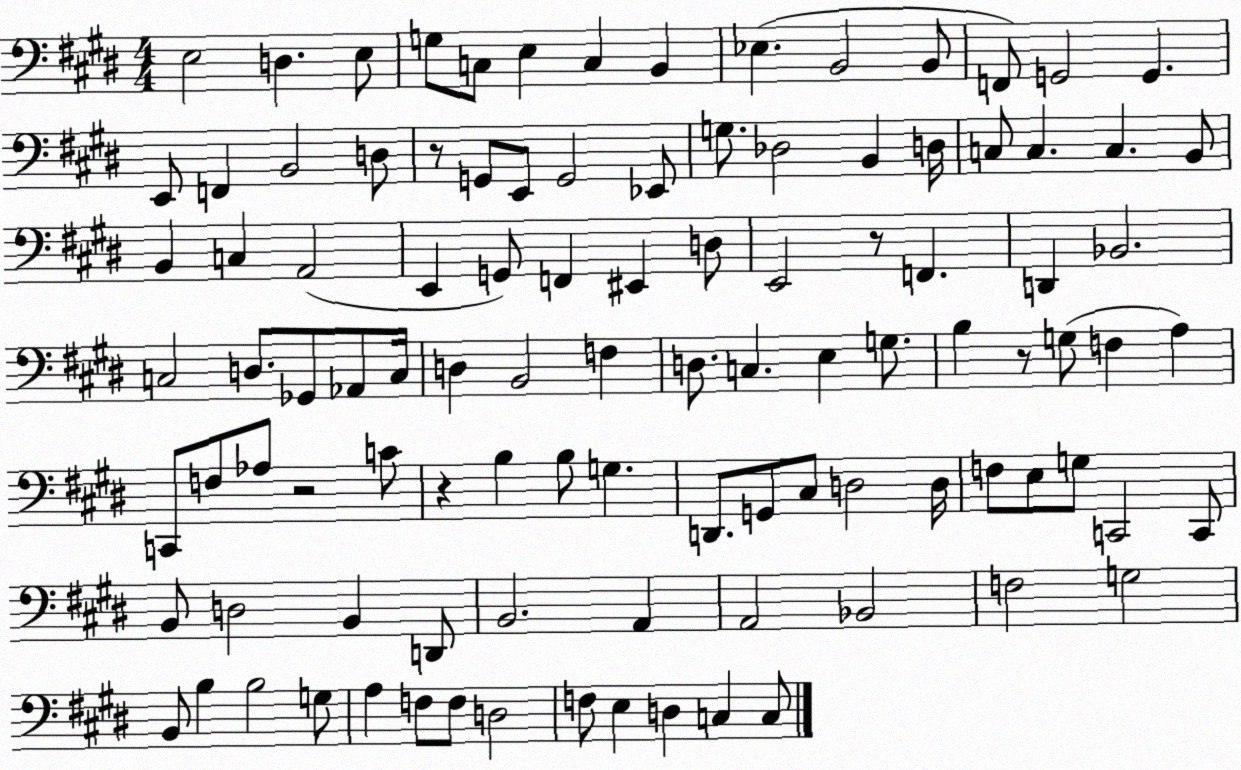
X:1
T:
M:4/4
L:1/8
K:E clef=bass
E,4 =D,3 E, | =G, =C, E,2 =C,2 B,,2 | (_E,3 B,,4 B,, | =F,,) =G,,4 =G,,3 |
E,, =F,,2 B,,4 =D, | z =G,, E,, =G,,4 _E,, | =G,3/2 _D,4 B,,2 =D,/2 | =C, =C,3 =C,3 B,, |
B,,2 =C,2 (A,,4 | E,,2 =G,,) =F,,2 ^E,,2 =D, | E,,4 z =F,,3 | =D,,2 _B,,6 |
=C,4 =D,3/2 _G,, _A,, =C,/2 | =D,2 B,,4 =F,2 | =D,3/2 =C,3 E,2 =G,3/2 | B,2 z (=G, =F,2 A,2) |
=C,, =F, _A, z4 =C | z2 B,2 B, =G,3 | =D,,3/2 =G,, C, =D,4 =D,/2 | =F, E, =G, =C,,4 =C,, |
B,, =D,4 B,,2 =D,, | B,,6 A,,2 | A,,4 _B,,4 | =F,4 =G,4 |
B,, B,2 B,4 =G, | A,2 =F, =F, =D,4 | =F, E,2 =D,2 =C,2 =C, |]